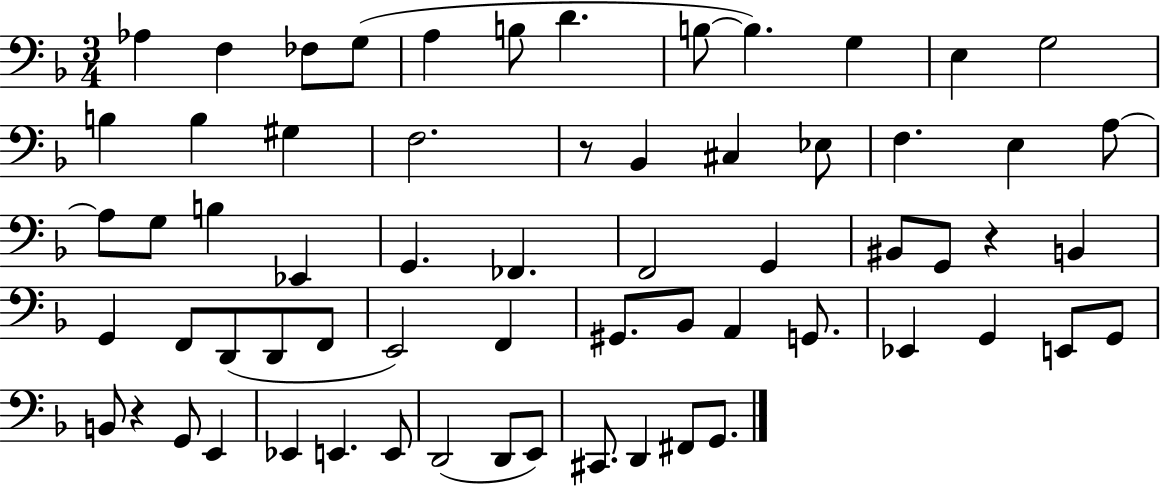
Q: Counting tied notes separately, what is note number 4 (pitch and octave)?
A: G3